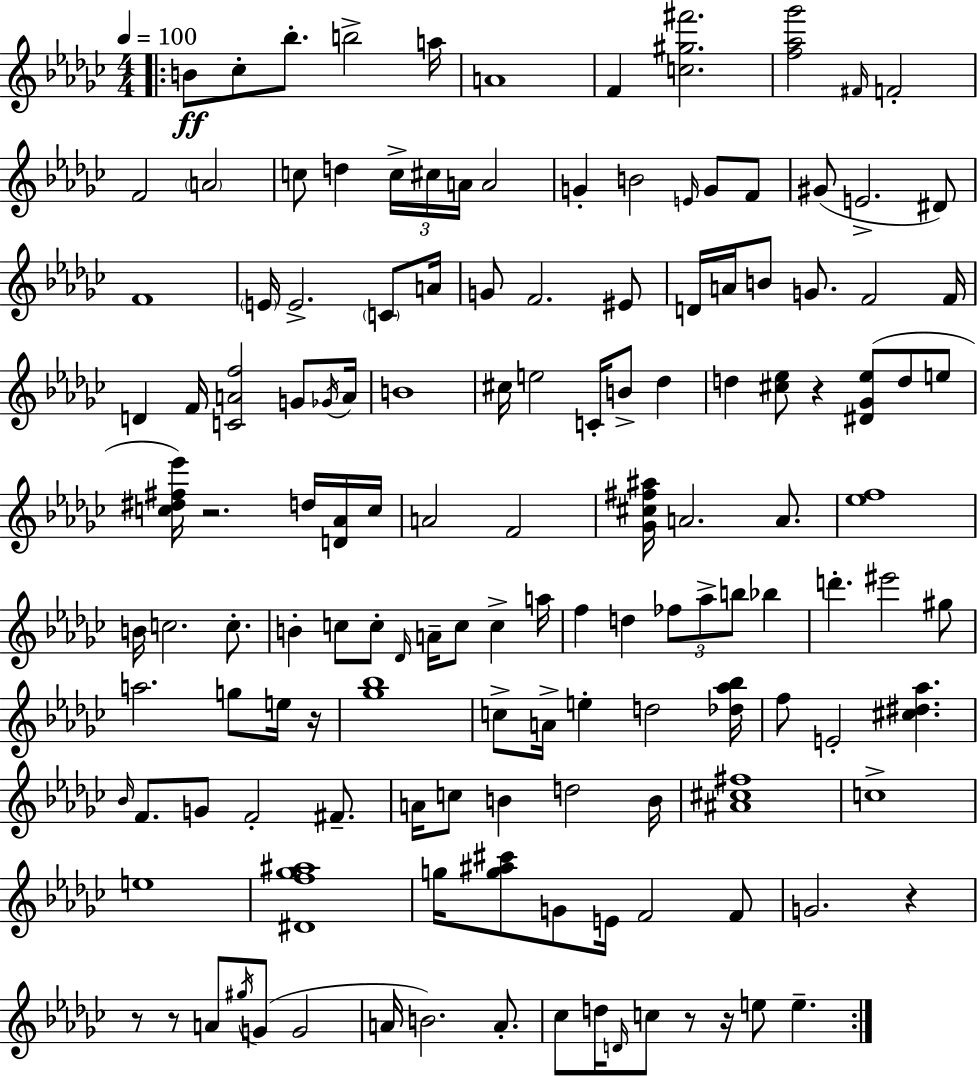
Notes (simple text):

B4/e Cb5/e Bb5/e. B5/h A5/s A4/w F4/q [C5,G#5,F#6]/h. [F5,Ab5,Gb6]/h {F#4/s} F4/h F4/h A4/h C5/e D5/q 3(C5/s C#5/s A4/s) A4/h G4/q B4/h {E4/s} G4/e F4/e G#4/e E4/h. D#4/e F4/w E4/s E4/h. C4/e A4/s G4/e F4/h. E#4/e D4/s A4/s B4/e G4/e. F4/h F4/s D4/q F4/s [C4,A4,F5]/h G4/e {Gb4/s} A4/s B4/w C#5/s E5/h C4/s B4/e Db5/q D5/q [C#5,Eb5]/e R/q [D#4,Gb4,Eb5]/e D5/e E5/e [C5,D#5,F#5,Eb6]/s R/h. D5/s [D4,Ab4]/s C5/s A4/h F4/h [Gb4,C#5,F#5,A#5]/s A4/h. A4/e. [Eb5,F5]/w B4/s C5/h. C5/e. B4/q C5/e C5/e {Db4/s} A4/s C5/e C5/q A5/s F5/q D5/q 3(Fb5/e Ab5/e B5/e) Bb5/q D6/q. E#6/h G#5/e A5/h. G5/e E5/s R/s [Gb5,Bb5]/w C5/e A4/s E5/q D5/h [Db5,Ab5,Bb5]/s F5/e E4/h [C#5,D#5,Ab5]/q. {Bb4/s} F4/e. G4/e F4/h F#4/e. A4/s C5/e B4/q D5/h B4/s [A#4,C#5,F#5]/w C5/w E5/w [D#4,F5,Gb5,A#5]/w G5/s [G5,A#5,C#6]/e G4/e E4/s F4/h F4/e G4/h. R/q R/e R/e A4/e {G#5/s} G4/e G4/h A4/s B4/h. A4/e. Cb5/e D5/s {D4/s} C5/e R/e R/s E5/e E5/q.